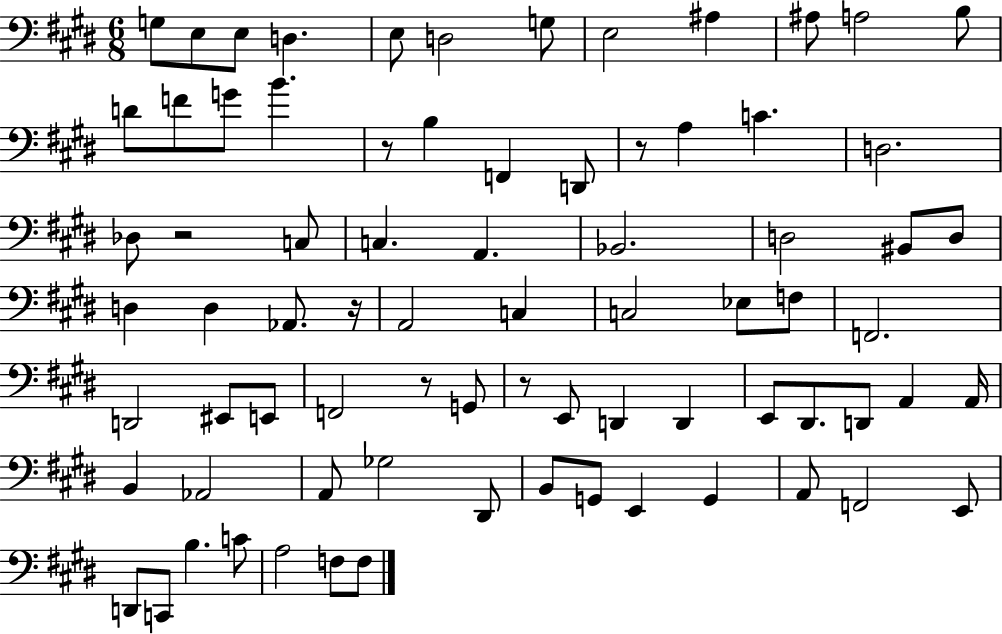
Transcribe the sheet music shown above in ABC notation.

X:1
T:
M:6/8
L:1/8
K:E clef=bass
=G, E, E, =D,3 | E, =D,4 =G, | E,4 ^A,2 | ^A, =A,4 B, |
=D =F =G B3 | z B,2 =F,,2 =D,, | z A,2 =C3 | =D,6 |
_D, z4 =C, | =C,3 A,,3 | _B,,6 | =D,4 ^B,, =D, |
=D,2 =D,2 _A,,3/2 z/2 | A,,4 =C,2 | =C,4 _E, =F, | =F,,6 |
=D,,4 ^E,, =E,, | =F,,4 z =G,, | z E,, =D,,2 =D,,2 | E,, D,,3/2 =D,, A,,2 A,,/2 |
B,,2 _A,,4 | A,, _G,4 D,, | B,, =G,, E,,2 =G,,2 | A,, =F,,4 E,, |
=D,, =C,, B,3 =C | A,4 =F, =F, |]